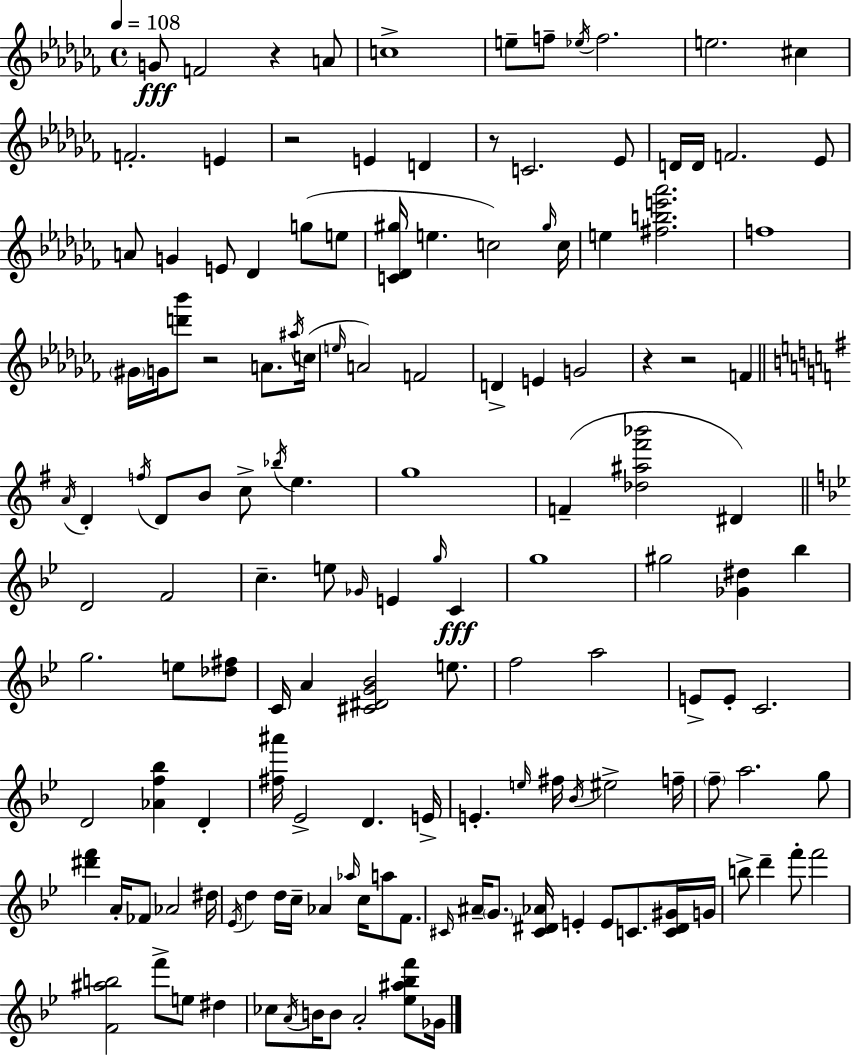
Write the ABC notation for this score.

X:1
T:
M:C
L:1/8
Q:1/4=108
K:Abm
!fff!=G =F4 z2 =A | !accent!=c8 | !tenuto!=e !tenuto!=f {/_e/2} =f6 | =e6 ^c2 |
.=F6 =E2 | z4 =E2 =D2 | z =C6 E | =D/2 =D/2 =F6 E |
=A =G2 =E D2 (=g =e | [=CD^g]/2 =e3 =c4) {^g/2} =c/2 | =e2 [^f=b=e'a']6 | =f8 |
^G/2 =G/2 [=d'b'] z4 =A3/2 {/^a/2} (=c/2 | {=e/2} =A4) =F4 | !accent!=D2 =E2 =G4 | z2 z4 =F2 ||
K:G
{/A/2} .D2 {/=f/2} D B !accent!c {/_b/2} e3 | g8 | (!tenuto!=F2 [_d^a^f'_b']4 ^D2) ||
K:Bb
D4 F4 | !tenuto!c3 =e {_G/2} =E2 {=g/2} !fff!C2 | g8 | ^g4 [_G^d]2 b2 |
g6 =e [_d^f] | C/2 A2 [^C^DGB]4 =e3/2 | f4 a4 | !accent!=E .=E C6 |
D4 [_Afb]2 .D2 | [^f^a']/2 !accent!E4 D3 !accent!=E/2 | .=E3 {=e/2} ^f/2 {/B/2} !accent!^e4 !tenuto!=f/2 | !tenuto!f a6 g |
[^d'f']2 .A/2 _F _A4 ^d/2 | {/E/2} d2 d/2 !tenuto!c/2 _A2 {_a/2} c/2 =a F3/2 | {^C/2} !tenuto!^A/2 G3/2 [^C^D_A]/2 .=E2 =E =C3/2 [=C^D^G]/2 =G/2 | !accent!=b !tenuto!d'2 .f' f'4 |
[F^a=b]4 !accent!f' =e ^d2 | _c {/A/2} =B/2 =B .A4 [e^a_bf'] _G/2 |]